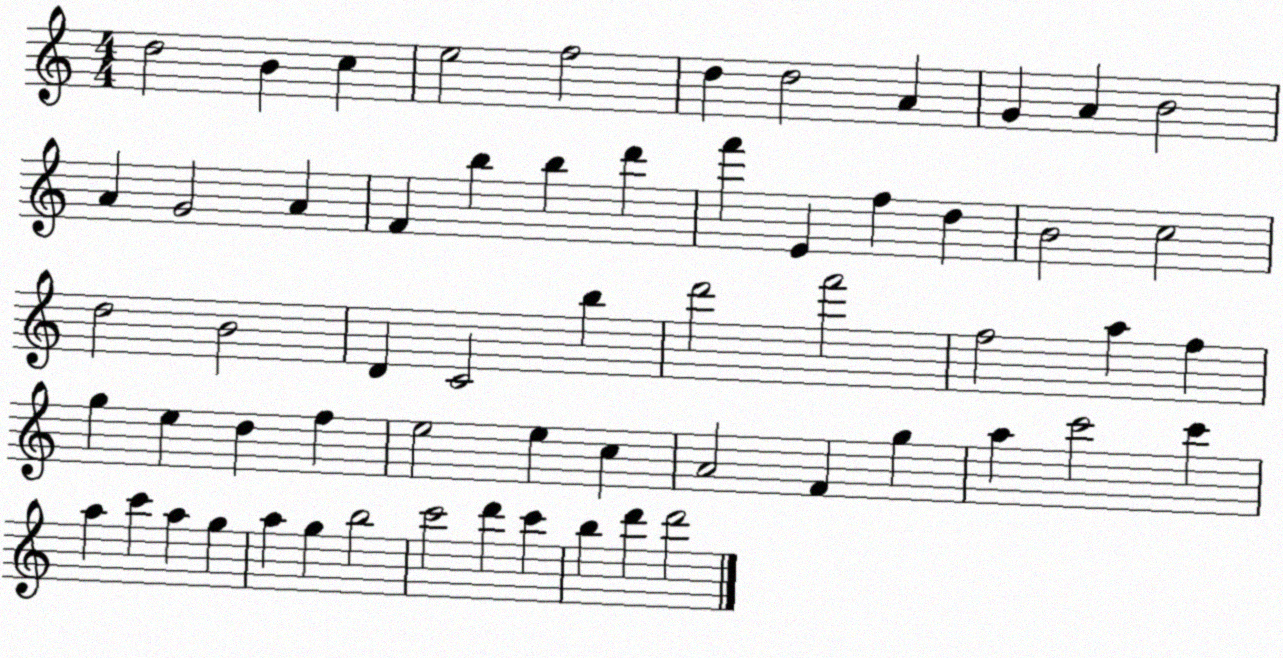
X:1
T:
M:4/4
L:1/8
K:C
d4 B2 c2 | e4 f4 | d2 d4 A2 | G2 A2 B4 |
A2 G4 A2 | F2 b2 b2 d'2 | f'2 E2 f2 d2 | B4 c4 |
d4 B4 | D2 C4 b2 | d'4 f'4 | f4 a2 f2 |
g2 e2 d2 f2 | e4 e2 c2 | A4 F2 g2 | a2 c'4 c'2 |
a2 c'2 a2 g2 | a2 g2 b4 | c'4 d'2 c'2 | b2 d'2 d'4 |]